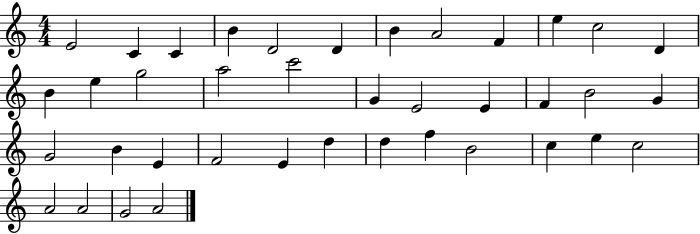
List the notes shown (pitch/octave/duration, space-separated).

E4/h C4/q C4/q B4/q D4/h D4/q B4/q A4/h F4/q E5/q C5/h D4/q B4/q E5/q G5/h A5/h C6/h G4/q E4/h E4/q F4/q B4/h G4/q G4/h B4/q E4/q F4/h E4/q D5/q D5/q F5/q B4/h C5/q E5/q C5/h A4/h A4/h G4/h A4/h